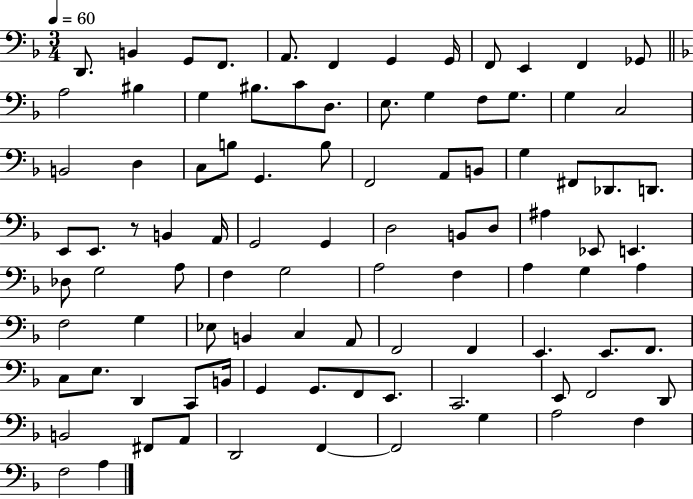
D2/e. B2/q G2/e F2/e. A2/e. F2/q G2/q G2/s F2/e E2/q F2/q Gb2/e A3/h B#3/q G3/q B#3/e. C4/e D3/e. E3/e. G3/q F3/e G3/e. G3/q C3/h B2/h D3/q C3/e B3/e G2/q. B3/e F2/h A2/e B2/e G3/q F#2/e Db2/e. D2/e. E2/e E2/e. R/e B2/q A2/s G2/h G2/q D3/h B2/e D3/e A#3/q Eb2/e E2/q. Db3/e G3/h A3/e F3/q G3/h A3/h F3/q A3/q G3/q A3/q F3/h G3/q Eb3/e B2/q C3/q A2/e F2/h F2/q E2/q. E2/e. F2/e. C3/e E3/e. D2/q C2/e B2/s G2/q G2/e. F2/e E2/e. C2/h. E2/e F2/h D2/e B2/h F#2/e A2/e D2/h F2/q F2/h G3/q A3/h F3/q F3/h A3/q